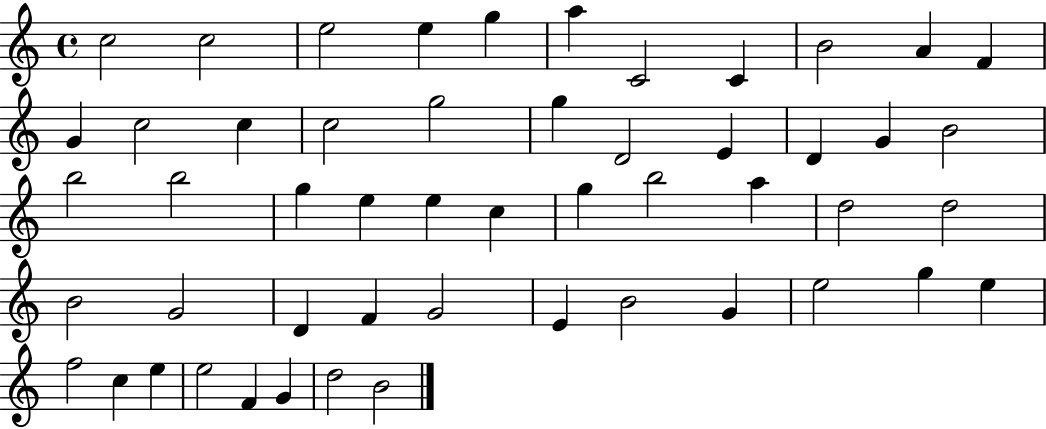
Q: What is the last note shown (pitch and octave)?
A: B4